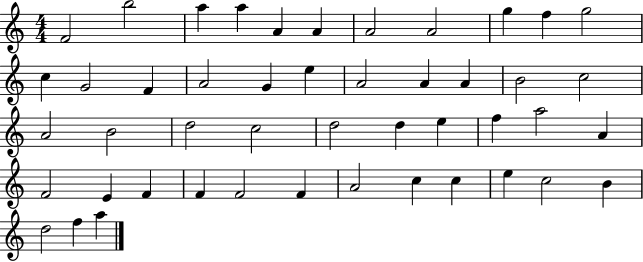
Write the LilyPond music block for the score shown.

{
  \clef treble
  \numericTimeSignature
  \time 4/4
  \key c \major
  f'2 b''2 | a''4 a''4 a'4 a'4 | a'2 a'2 | g''4 f''4 g''2 | \break c''4 g'2 f'4 | a'2 g'4 e''4 | a'2 a'4 a'4 | b'2 c''2 | \break a'2 b'2 | d''2 c''2 | d''2 d''4 e''4 | f''4 a''2 a'4 | \break f'2 e'4 f'4 | f'4 f'2 f'4 | a'2 c''4 c''4 | e''4 c''2 b'4 | \break d''2 f''4 a''4 | \bar "|."
}